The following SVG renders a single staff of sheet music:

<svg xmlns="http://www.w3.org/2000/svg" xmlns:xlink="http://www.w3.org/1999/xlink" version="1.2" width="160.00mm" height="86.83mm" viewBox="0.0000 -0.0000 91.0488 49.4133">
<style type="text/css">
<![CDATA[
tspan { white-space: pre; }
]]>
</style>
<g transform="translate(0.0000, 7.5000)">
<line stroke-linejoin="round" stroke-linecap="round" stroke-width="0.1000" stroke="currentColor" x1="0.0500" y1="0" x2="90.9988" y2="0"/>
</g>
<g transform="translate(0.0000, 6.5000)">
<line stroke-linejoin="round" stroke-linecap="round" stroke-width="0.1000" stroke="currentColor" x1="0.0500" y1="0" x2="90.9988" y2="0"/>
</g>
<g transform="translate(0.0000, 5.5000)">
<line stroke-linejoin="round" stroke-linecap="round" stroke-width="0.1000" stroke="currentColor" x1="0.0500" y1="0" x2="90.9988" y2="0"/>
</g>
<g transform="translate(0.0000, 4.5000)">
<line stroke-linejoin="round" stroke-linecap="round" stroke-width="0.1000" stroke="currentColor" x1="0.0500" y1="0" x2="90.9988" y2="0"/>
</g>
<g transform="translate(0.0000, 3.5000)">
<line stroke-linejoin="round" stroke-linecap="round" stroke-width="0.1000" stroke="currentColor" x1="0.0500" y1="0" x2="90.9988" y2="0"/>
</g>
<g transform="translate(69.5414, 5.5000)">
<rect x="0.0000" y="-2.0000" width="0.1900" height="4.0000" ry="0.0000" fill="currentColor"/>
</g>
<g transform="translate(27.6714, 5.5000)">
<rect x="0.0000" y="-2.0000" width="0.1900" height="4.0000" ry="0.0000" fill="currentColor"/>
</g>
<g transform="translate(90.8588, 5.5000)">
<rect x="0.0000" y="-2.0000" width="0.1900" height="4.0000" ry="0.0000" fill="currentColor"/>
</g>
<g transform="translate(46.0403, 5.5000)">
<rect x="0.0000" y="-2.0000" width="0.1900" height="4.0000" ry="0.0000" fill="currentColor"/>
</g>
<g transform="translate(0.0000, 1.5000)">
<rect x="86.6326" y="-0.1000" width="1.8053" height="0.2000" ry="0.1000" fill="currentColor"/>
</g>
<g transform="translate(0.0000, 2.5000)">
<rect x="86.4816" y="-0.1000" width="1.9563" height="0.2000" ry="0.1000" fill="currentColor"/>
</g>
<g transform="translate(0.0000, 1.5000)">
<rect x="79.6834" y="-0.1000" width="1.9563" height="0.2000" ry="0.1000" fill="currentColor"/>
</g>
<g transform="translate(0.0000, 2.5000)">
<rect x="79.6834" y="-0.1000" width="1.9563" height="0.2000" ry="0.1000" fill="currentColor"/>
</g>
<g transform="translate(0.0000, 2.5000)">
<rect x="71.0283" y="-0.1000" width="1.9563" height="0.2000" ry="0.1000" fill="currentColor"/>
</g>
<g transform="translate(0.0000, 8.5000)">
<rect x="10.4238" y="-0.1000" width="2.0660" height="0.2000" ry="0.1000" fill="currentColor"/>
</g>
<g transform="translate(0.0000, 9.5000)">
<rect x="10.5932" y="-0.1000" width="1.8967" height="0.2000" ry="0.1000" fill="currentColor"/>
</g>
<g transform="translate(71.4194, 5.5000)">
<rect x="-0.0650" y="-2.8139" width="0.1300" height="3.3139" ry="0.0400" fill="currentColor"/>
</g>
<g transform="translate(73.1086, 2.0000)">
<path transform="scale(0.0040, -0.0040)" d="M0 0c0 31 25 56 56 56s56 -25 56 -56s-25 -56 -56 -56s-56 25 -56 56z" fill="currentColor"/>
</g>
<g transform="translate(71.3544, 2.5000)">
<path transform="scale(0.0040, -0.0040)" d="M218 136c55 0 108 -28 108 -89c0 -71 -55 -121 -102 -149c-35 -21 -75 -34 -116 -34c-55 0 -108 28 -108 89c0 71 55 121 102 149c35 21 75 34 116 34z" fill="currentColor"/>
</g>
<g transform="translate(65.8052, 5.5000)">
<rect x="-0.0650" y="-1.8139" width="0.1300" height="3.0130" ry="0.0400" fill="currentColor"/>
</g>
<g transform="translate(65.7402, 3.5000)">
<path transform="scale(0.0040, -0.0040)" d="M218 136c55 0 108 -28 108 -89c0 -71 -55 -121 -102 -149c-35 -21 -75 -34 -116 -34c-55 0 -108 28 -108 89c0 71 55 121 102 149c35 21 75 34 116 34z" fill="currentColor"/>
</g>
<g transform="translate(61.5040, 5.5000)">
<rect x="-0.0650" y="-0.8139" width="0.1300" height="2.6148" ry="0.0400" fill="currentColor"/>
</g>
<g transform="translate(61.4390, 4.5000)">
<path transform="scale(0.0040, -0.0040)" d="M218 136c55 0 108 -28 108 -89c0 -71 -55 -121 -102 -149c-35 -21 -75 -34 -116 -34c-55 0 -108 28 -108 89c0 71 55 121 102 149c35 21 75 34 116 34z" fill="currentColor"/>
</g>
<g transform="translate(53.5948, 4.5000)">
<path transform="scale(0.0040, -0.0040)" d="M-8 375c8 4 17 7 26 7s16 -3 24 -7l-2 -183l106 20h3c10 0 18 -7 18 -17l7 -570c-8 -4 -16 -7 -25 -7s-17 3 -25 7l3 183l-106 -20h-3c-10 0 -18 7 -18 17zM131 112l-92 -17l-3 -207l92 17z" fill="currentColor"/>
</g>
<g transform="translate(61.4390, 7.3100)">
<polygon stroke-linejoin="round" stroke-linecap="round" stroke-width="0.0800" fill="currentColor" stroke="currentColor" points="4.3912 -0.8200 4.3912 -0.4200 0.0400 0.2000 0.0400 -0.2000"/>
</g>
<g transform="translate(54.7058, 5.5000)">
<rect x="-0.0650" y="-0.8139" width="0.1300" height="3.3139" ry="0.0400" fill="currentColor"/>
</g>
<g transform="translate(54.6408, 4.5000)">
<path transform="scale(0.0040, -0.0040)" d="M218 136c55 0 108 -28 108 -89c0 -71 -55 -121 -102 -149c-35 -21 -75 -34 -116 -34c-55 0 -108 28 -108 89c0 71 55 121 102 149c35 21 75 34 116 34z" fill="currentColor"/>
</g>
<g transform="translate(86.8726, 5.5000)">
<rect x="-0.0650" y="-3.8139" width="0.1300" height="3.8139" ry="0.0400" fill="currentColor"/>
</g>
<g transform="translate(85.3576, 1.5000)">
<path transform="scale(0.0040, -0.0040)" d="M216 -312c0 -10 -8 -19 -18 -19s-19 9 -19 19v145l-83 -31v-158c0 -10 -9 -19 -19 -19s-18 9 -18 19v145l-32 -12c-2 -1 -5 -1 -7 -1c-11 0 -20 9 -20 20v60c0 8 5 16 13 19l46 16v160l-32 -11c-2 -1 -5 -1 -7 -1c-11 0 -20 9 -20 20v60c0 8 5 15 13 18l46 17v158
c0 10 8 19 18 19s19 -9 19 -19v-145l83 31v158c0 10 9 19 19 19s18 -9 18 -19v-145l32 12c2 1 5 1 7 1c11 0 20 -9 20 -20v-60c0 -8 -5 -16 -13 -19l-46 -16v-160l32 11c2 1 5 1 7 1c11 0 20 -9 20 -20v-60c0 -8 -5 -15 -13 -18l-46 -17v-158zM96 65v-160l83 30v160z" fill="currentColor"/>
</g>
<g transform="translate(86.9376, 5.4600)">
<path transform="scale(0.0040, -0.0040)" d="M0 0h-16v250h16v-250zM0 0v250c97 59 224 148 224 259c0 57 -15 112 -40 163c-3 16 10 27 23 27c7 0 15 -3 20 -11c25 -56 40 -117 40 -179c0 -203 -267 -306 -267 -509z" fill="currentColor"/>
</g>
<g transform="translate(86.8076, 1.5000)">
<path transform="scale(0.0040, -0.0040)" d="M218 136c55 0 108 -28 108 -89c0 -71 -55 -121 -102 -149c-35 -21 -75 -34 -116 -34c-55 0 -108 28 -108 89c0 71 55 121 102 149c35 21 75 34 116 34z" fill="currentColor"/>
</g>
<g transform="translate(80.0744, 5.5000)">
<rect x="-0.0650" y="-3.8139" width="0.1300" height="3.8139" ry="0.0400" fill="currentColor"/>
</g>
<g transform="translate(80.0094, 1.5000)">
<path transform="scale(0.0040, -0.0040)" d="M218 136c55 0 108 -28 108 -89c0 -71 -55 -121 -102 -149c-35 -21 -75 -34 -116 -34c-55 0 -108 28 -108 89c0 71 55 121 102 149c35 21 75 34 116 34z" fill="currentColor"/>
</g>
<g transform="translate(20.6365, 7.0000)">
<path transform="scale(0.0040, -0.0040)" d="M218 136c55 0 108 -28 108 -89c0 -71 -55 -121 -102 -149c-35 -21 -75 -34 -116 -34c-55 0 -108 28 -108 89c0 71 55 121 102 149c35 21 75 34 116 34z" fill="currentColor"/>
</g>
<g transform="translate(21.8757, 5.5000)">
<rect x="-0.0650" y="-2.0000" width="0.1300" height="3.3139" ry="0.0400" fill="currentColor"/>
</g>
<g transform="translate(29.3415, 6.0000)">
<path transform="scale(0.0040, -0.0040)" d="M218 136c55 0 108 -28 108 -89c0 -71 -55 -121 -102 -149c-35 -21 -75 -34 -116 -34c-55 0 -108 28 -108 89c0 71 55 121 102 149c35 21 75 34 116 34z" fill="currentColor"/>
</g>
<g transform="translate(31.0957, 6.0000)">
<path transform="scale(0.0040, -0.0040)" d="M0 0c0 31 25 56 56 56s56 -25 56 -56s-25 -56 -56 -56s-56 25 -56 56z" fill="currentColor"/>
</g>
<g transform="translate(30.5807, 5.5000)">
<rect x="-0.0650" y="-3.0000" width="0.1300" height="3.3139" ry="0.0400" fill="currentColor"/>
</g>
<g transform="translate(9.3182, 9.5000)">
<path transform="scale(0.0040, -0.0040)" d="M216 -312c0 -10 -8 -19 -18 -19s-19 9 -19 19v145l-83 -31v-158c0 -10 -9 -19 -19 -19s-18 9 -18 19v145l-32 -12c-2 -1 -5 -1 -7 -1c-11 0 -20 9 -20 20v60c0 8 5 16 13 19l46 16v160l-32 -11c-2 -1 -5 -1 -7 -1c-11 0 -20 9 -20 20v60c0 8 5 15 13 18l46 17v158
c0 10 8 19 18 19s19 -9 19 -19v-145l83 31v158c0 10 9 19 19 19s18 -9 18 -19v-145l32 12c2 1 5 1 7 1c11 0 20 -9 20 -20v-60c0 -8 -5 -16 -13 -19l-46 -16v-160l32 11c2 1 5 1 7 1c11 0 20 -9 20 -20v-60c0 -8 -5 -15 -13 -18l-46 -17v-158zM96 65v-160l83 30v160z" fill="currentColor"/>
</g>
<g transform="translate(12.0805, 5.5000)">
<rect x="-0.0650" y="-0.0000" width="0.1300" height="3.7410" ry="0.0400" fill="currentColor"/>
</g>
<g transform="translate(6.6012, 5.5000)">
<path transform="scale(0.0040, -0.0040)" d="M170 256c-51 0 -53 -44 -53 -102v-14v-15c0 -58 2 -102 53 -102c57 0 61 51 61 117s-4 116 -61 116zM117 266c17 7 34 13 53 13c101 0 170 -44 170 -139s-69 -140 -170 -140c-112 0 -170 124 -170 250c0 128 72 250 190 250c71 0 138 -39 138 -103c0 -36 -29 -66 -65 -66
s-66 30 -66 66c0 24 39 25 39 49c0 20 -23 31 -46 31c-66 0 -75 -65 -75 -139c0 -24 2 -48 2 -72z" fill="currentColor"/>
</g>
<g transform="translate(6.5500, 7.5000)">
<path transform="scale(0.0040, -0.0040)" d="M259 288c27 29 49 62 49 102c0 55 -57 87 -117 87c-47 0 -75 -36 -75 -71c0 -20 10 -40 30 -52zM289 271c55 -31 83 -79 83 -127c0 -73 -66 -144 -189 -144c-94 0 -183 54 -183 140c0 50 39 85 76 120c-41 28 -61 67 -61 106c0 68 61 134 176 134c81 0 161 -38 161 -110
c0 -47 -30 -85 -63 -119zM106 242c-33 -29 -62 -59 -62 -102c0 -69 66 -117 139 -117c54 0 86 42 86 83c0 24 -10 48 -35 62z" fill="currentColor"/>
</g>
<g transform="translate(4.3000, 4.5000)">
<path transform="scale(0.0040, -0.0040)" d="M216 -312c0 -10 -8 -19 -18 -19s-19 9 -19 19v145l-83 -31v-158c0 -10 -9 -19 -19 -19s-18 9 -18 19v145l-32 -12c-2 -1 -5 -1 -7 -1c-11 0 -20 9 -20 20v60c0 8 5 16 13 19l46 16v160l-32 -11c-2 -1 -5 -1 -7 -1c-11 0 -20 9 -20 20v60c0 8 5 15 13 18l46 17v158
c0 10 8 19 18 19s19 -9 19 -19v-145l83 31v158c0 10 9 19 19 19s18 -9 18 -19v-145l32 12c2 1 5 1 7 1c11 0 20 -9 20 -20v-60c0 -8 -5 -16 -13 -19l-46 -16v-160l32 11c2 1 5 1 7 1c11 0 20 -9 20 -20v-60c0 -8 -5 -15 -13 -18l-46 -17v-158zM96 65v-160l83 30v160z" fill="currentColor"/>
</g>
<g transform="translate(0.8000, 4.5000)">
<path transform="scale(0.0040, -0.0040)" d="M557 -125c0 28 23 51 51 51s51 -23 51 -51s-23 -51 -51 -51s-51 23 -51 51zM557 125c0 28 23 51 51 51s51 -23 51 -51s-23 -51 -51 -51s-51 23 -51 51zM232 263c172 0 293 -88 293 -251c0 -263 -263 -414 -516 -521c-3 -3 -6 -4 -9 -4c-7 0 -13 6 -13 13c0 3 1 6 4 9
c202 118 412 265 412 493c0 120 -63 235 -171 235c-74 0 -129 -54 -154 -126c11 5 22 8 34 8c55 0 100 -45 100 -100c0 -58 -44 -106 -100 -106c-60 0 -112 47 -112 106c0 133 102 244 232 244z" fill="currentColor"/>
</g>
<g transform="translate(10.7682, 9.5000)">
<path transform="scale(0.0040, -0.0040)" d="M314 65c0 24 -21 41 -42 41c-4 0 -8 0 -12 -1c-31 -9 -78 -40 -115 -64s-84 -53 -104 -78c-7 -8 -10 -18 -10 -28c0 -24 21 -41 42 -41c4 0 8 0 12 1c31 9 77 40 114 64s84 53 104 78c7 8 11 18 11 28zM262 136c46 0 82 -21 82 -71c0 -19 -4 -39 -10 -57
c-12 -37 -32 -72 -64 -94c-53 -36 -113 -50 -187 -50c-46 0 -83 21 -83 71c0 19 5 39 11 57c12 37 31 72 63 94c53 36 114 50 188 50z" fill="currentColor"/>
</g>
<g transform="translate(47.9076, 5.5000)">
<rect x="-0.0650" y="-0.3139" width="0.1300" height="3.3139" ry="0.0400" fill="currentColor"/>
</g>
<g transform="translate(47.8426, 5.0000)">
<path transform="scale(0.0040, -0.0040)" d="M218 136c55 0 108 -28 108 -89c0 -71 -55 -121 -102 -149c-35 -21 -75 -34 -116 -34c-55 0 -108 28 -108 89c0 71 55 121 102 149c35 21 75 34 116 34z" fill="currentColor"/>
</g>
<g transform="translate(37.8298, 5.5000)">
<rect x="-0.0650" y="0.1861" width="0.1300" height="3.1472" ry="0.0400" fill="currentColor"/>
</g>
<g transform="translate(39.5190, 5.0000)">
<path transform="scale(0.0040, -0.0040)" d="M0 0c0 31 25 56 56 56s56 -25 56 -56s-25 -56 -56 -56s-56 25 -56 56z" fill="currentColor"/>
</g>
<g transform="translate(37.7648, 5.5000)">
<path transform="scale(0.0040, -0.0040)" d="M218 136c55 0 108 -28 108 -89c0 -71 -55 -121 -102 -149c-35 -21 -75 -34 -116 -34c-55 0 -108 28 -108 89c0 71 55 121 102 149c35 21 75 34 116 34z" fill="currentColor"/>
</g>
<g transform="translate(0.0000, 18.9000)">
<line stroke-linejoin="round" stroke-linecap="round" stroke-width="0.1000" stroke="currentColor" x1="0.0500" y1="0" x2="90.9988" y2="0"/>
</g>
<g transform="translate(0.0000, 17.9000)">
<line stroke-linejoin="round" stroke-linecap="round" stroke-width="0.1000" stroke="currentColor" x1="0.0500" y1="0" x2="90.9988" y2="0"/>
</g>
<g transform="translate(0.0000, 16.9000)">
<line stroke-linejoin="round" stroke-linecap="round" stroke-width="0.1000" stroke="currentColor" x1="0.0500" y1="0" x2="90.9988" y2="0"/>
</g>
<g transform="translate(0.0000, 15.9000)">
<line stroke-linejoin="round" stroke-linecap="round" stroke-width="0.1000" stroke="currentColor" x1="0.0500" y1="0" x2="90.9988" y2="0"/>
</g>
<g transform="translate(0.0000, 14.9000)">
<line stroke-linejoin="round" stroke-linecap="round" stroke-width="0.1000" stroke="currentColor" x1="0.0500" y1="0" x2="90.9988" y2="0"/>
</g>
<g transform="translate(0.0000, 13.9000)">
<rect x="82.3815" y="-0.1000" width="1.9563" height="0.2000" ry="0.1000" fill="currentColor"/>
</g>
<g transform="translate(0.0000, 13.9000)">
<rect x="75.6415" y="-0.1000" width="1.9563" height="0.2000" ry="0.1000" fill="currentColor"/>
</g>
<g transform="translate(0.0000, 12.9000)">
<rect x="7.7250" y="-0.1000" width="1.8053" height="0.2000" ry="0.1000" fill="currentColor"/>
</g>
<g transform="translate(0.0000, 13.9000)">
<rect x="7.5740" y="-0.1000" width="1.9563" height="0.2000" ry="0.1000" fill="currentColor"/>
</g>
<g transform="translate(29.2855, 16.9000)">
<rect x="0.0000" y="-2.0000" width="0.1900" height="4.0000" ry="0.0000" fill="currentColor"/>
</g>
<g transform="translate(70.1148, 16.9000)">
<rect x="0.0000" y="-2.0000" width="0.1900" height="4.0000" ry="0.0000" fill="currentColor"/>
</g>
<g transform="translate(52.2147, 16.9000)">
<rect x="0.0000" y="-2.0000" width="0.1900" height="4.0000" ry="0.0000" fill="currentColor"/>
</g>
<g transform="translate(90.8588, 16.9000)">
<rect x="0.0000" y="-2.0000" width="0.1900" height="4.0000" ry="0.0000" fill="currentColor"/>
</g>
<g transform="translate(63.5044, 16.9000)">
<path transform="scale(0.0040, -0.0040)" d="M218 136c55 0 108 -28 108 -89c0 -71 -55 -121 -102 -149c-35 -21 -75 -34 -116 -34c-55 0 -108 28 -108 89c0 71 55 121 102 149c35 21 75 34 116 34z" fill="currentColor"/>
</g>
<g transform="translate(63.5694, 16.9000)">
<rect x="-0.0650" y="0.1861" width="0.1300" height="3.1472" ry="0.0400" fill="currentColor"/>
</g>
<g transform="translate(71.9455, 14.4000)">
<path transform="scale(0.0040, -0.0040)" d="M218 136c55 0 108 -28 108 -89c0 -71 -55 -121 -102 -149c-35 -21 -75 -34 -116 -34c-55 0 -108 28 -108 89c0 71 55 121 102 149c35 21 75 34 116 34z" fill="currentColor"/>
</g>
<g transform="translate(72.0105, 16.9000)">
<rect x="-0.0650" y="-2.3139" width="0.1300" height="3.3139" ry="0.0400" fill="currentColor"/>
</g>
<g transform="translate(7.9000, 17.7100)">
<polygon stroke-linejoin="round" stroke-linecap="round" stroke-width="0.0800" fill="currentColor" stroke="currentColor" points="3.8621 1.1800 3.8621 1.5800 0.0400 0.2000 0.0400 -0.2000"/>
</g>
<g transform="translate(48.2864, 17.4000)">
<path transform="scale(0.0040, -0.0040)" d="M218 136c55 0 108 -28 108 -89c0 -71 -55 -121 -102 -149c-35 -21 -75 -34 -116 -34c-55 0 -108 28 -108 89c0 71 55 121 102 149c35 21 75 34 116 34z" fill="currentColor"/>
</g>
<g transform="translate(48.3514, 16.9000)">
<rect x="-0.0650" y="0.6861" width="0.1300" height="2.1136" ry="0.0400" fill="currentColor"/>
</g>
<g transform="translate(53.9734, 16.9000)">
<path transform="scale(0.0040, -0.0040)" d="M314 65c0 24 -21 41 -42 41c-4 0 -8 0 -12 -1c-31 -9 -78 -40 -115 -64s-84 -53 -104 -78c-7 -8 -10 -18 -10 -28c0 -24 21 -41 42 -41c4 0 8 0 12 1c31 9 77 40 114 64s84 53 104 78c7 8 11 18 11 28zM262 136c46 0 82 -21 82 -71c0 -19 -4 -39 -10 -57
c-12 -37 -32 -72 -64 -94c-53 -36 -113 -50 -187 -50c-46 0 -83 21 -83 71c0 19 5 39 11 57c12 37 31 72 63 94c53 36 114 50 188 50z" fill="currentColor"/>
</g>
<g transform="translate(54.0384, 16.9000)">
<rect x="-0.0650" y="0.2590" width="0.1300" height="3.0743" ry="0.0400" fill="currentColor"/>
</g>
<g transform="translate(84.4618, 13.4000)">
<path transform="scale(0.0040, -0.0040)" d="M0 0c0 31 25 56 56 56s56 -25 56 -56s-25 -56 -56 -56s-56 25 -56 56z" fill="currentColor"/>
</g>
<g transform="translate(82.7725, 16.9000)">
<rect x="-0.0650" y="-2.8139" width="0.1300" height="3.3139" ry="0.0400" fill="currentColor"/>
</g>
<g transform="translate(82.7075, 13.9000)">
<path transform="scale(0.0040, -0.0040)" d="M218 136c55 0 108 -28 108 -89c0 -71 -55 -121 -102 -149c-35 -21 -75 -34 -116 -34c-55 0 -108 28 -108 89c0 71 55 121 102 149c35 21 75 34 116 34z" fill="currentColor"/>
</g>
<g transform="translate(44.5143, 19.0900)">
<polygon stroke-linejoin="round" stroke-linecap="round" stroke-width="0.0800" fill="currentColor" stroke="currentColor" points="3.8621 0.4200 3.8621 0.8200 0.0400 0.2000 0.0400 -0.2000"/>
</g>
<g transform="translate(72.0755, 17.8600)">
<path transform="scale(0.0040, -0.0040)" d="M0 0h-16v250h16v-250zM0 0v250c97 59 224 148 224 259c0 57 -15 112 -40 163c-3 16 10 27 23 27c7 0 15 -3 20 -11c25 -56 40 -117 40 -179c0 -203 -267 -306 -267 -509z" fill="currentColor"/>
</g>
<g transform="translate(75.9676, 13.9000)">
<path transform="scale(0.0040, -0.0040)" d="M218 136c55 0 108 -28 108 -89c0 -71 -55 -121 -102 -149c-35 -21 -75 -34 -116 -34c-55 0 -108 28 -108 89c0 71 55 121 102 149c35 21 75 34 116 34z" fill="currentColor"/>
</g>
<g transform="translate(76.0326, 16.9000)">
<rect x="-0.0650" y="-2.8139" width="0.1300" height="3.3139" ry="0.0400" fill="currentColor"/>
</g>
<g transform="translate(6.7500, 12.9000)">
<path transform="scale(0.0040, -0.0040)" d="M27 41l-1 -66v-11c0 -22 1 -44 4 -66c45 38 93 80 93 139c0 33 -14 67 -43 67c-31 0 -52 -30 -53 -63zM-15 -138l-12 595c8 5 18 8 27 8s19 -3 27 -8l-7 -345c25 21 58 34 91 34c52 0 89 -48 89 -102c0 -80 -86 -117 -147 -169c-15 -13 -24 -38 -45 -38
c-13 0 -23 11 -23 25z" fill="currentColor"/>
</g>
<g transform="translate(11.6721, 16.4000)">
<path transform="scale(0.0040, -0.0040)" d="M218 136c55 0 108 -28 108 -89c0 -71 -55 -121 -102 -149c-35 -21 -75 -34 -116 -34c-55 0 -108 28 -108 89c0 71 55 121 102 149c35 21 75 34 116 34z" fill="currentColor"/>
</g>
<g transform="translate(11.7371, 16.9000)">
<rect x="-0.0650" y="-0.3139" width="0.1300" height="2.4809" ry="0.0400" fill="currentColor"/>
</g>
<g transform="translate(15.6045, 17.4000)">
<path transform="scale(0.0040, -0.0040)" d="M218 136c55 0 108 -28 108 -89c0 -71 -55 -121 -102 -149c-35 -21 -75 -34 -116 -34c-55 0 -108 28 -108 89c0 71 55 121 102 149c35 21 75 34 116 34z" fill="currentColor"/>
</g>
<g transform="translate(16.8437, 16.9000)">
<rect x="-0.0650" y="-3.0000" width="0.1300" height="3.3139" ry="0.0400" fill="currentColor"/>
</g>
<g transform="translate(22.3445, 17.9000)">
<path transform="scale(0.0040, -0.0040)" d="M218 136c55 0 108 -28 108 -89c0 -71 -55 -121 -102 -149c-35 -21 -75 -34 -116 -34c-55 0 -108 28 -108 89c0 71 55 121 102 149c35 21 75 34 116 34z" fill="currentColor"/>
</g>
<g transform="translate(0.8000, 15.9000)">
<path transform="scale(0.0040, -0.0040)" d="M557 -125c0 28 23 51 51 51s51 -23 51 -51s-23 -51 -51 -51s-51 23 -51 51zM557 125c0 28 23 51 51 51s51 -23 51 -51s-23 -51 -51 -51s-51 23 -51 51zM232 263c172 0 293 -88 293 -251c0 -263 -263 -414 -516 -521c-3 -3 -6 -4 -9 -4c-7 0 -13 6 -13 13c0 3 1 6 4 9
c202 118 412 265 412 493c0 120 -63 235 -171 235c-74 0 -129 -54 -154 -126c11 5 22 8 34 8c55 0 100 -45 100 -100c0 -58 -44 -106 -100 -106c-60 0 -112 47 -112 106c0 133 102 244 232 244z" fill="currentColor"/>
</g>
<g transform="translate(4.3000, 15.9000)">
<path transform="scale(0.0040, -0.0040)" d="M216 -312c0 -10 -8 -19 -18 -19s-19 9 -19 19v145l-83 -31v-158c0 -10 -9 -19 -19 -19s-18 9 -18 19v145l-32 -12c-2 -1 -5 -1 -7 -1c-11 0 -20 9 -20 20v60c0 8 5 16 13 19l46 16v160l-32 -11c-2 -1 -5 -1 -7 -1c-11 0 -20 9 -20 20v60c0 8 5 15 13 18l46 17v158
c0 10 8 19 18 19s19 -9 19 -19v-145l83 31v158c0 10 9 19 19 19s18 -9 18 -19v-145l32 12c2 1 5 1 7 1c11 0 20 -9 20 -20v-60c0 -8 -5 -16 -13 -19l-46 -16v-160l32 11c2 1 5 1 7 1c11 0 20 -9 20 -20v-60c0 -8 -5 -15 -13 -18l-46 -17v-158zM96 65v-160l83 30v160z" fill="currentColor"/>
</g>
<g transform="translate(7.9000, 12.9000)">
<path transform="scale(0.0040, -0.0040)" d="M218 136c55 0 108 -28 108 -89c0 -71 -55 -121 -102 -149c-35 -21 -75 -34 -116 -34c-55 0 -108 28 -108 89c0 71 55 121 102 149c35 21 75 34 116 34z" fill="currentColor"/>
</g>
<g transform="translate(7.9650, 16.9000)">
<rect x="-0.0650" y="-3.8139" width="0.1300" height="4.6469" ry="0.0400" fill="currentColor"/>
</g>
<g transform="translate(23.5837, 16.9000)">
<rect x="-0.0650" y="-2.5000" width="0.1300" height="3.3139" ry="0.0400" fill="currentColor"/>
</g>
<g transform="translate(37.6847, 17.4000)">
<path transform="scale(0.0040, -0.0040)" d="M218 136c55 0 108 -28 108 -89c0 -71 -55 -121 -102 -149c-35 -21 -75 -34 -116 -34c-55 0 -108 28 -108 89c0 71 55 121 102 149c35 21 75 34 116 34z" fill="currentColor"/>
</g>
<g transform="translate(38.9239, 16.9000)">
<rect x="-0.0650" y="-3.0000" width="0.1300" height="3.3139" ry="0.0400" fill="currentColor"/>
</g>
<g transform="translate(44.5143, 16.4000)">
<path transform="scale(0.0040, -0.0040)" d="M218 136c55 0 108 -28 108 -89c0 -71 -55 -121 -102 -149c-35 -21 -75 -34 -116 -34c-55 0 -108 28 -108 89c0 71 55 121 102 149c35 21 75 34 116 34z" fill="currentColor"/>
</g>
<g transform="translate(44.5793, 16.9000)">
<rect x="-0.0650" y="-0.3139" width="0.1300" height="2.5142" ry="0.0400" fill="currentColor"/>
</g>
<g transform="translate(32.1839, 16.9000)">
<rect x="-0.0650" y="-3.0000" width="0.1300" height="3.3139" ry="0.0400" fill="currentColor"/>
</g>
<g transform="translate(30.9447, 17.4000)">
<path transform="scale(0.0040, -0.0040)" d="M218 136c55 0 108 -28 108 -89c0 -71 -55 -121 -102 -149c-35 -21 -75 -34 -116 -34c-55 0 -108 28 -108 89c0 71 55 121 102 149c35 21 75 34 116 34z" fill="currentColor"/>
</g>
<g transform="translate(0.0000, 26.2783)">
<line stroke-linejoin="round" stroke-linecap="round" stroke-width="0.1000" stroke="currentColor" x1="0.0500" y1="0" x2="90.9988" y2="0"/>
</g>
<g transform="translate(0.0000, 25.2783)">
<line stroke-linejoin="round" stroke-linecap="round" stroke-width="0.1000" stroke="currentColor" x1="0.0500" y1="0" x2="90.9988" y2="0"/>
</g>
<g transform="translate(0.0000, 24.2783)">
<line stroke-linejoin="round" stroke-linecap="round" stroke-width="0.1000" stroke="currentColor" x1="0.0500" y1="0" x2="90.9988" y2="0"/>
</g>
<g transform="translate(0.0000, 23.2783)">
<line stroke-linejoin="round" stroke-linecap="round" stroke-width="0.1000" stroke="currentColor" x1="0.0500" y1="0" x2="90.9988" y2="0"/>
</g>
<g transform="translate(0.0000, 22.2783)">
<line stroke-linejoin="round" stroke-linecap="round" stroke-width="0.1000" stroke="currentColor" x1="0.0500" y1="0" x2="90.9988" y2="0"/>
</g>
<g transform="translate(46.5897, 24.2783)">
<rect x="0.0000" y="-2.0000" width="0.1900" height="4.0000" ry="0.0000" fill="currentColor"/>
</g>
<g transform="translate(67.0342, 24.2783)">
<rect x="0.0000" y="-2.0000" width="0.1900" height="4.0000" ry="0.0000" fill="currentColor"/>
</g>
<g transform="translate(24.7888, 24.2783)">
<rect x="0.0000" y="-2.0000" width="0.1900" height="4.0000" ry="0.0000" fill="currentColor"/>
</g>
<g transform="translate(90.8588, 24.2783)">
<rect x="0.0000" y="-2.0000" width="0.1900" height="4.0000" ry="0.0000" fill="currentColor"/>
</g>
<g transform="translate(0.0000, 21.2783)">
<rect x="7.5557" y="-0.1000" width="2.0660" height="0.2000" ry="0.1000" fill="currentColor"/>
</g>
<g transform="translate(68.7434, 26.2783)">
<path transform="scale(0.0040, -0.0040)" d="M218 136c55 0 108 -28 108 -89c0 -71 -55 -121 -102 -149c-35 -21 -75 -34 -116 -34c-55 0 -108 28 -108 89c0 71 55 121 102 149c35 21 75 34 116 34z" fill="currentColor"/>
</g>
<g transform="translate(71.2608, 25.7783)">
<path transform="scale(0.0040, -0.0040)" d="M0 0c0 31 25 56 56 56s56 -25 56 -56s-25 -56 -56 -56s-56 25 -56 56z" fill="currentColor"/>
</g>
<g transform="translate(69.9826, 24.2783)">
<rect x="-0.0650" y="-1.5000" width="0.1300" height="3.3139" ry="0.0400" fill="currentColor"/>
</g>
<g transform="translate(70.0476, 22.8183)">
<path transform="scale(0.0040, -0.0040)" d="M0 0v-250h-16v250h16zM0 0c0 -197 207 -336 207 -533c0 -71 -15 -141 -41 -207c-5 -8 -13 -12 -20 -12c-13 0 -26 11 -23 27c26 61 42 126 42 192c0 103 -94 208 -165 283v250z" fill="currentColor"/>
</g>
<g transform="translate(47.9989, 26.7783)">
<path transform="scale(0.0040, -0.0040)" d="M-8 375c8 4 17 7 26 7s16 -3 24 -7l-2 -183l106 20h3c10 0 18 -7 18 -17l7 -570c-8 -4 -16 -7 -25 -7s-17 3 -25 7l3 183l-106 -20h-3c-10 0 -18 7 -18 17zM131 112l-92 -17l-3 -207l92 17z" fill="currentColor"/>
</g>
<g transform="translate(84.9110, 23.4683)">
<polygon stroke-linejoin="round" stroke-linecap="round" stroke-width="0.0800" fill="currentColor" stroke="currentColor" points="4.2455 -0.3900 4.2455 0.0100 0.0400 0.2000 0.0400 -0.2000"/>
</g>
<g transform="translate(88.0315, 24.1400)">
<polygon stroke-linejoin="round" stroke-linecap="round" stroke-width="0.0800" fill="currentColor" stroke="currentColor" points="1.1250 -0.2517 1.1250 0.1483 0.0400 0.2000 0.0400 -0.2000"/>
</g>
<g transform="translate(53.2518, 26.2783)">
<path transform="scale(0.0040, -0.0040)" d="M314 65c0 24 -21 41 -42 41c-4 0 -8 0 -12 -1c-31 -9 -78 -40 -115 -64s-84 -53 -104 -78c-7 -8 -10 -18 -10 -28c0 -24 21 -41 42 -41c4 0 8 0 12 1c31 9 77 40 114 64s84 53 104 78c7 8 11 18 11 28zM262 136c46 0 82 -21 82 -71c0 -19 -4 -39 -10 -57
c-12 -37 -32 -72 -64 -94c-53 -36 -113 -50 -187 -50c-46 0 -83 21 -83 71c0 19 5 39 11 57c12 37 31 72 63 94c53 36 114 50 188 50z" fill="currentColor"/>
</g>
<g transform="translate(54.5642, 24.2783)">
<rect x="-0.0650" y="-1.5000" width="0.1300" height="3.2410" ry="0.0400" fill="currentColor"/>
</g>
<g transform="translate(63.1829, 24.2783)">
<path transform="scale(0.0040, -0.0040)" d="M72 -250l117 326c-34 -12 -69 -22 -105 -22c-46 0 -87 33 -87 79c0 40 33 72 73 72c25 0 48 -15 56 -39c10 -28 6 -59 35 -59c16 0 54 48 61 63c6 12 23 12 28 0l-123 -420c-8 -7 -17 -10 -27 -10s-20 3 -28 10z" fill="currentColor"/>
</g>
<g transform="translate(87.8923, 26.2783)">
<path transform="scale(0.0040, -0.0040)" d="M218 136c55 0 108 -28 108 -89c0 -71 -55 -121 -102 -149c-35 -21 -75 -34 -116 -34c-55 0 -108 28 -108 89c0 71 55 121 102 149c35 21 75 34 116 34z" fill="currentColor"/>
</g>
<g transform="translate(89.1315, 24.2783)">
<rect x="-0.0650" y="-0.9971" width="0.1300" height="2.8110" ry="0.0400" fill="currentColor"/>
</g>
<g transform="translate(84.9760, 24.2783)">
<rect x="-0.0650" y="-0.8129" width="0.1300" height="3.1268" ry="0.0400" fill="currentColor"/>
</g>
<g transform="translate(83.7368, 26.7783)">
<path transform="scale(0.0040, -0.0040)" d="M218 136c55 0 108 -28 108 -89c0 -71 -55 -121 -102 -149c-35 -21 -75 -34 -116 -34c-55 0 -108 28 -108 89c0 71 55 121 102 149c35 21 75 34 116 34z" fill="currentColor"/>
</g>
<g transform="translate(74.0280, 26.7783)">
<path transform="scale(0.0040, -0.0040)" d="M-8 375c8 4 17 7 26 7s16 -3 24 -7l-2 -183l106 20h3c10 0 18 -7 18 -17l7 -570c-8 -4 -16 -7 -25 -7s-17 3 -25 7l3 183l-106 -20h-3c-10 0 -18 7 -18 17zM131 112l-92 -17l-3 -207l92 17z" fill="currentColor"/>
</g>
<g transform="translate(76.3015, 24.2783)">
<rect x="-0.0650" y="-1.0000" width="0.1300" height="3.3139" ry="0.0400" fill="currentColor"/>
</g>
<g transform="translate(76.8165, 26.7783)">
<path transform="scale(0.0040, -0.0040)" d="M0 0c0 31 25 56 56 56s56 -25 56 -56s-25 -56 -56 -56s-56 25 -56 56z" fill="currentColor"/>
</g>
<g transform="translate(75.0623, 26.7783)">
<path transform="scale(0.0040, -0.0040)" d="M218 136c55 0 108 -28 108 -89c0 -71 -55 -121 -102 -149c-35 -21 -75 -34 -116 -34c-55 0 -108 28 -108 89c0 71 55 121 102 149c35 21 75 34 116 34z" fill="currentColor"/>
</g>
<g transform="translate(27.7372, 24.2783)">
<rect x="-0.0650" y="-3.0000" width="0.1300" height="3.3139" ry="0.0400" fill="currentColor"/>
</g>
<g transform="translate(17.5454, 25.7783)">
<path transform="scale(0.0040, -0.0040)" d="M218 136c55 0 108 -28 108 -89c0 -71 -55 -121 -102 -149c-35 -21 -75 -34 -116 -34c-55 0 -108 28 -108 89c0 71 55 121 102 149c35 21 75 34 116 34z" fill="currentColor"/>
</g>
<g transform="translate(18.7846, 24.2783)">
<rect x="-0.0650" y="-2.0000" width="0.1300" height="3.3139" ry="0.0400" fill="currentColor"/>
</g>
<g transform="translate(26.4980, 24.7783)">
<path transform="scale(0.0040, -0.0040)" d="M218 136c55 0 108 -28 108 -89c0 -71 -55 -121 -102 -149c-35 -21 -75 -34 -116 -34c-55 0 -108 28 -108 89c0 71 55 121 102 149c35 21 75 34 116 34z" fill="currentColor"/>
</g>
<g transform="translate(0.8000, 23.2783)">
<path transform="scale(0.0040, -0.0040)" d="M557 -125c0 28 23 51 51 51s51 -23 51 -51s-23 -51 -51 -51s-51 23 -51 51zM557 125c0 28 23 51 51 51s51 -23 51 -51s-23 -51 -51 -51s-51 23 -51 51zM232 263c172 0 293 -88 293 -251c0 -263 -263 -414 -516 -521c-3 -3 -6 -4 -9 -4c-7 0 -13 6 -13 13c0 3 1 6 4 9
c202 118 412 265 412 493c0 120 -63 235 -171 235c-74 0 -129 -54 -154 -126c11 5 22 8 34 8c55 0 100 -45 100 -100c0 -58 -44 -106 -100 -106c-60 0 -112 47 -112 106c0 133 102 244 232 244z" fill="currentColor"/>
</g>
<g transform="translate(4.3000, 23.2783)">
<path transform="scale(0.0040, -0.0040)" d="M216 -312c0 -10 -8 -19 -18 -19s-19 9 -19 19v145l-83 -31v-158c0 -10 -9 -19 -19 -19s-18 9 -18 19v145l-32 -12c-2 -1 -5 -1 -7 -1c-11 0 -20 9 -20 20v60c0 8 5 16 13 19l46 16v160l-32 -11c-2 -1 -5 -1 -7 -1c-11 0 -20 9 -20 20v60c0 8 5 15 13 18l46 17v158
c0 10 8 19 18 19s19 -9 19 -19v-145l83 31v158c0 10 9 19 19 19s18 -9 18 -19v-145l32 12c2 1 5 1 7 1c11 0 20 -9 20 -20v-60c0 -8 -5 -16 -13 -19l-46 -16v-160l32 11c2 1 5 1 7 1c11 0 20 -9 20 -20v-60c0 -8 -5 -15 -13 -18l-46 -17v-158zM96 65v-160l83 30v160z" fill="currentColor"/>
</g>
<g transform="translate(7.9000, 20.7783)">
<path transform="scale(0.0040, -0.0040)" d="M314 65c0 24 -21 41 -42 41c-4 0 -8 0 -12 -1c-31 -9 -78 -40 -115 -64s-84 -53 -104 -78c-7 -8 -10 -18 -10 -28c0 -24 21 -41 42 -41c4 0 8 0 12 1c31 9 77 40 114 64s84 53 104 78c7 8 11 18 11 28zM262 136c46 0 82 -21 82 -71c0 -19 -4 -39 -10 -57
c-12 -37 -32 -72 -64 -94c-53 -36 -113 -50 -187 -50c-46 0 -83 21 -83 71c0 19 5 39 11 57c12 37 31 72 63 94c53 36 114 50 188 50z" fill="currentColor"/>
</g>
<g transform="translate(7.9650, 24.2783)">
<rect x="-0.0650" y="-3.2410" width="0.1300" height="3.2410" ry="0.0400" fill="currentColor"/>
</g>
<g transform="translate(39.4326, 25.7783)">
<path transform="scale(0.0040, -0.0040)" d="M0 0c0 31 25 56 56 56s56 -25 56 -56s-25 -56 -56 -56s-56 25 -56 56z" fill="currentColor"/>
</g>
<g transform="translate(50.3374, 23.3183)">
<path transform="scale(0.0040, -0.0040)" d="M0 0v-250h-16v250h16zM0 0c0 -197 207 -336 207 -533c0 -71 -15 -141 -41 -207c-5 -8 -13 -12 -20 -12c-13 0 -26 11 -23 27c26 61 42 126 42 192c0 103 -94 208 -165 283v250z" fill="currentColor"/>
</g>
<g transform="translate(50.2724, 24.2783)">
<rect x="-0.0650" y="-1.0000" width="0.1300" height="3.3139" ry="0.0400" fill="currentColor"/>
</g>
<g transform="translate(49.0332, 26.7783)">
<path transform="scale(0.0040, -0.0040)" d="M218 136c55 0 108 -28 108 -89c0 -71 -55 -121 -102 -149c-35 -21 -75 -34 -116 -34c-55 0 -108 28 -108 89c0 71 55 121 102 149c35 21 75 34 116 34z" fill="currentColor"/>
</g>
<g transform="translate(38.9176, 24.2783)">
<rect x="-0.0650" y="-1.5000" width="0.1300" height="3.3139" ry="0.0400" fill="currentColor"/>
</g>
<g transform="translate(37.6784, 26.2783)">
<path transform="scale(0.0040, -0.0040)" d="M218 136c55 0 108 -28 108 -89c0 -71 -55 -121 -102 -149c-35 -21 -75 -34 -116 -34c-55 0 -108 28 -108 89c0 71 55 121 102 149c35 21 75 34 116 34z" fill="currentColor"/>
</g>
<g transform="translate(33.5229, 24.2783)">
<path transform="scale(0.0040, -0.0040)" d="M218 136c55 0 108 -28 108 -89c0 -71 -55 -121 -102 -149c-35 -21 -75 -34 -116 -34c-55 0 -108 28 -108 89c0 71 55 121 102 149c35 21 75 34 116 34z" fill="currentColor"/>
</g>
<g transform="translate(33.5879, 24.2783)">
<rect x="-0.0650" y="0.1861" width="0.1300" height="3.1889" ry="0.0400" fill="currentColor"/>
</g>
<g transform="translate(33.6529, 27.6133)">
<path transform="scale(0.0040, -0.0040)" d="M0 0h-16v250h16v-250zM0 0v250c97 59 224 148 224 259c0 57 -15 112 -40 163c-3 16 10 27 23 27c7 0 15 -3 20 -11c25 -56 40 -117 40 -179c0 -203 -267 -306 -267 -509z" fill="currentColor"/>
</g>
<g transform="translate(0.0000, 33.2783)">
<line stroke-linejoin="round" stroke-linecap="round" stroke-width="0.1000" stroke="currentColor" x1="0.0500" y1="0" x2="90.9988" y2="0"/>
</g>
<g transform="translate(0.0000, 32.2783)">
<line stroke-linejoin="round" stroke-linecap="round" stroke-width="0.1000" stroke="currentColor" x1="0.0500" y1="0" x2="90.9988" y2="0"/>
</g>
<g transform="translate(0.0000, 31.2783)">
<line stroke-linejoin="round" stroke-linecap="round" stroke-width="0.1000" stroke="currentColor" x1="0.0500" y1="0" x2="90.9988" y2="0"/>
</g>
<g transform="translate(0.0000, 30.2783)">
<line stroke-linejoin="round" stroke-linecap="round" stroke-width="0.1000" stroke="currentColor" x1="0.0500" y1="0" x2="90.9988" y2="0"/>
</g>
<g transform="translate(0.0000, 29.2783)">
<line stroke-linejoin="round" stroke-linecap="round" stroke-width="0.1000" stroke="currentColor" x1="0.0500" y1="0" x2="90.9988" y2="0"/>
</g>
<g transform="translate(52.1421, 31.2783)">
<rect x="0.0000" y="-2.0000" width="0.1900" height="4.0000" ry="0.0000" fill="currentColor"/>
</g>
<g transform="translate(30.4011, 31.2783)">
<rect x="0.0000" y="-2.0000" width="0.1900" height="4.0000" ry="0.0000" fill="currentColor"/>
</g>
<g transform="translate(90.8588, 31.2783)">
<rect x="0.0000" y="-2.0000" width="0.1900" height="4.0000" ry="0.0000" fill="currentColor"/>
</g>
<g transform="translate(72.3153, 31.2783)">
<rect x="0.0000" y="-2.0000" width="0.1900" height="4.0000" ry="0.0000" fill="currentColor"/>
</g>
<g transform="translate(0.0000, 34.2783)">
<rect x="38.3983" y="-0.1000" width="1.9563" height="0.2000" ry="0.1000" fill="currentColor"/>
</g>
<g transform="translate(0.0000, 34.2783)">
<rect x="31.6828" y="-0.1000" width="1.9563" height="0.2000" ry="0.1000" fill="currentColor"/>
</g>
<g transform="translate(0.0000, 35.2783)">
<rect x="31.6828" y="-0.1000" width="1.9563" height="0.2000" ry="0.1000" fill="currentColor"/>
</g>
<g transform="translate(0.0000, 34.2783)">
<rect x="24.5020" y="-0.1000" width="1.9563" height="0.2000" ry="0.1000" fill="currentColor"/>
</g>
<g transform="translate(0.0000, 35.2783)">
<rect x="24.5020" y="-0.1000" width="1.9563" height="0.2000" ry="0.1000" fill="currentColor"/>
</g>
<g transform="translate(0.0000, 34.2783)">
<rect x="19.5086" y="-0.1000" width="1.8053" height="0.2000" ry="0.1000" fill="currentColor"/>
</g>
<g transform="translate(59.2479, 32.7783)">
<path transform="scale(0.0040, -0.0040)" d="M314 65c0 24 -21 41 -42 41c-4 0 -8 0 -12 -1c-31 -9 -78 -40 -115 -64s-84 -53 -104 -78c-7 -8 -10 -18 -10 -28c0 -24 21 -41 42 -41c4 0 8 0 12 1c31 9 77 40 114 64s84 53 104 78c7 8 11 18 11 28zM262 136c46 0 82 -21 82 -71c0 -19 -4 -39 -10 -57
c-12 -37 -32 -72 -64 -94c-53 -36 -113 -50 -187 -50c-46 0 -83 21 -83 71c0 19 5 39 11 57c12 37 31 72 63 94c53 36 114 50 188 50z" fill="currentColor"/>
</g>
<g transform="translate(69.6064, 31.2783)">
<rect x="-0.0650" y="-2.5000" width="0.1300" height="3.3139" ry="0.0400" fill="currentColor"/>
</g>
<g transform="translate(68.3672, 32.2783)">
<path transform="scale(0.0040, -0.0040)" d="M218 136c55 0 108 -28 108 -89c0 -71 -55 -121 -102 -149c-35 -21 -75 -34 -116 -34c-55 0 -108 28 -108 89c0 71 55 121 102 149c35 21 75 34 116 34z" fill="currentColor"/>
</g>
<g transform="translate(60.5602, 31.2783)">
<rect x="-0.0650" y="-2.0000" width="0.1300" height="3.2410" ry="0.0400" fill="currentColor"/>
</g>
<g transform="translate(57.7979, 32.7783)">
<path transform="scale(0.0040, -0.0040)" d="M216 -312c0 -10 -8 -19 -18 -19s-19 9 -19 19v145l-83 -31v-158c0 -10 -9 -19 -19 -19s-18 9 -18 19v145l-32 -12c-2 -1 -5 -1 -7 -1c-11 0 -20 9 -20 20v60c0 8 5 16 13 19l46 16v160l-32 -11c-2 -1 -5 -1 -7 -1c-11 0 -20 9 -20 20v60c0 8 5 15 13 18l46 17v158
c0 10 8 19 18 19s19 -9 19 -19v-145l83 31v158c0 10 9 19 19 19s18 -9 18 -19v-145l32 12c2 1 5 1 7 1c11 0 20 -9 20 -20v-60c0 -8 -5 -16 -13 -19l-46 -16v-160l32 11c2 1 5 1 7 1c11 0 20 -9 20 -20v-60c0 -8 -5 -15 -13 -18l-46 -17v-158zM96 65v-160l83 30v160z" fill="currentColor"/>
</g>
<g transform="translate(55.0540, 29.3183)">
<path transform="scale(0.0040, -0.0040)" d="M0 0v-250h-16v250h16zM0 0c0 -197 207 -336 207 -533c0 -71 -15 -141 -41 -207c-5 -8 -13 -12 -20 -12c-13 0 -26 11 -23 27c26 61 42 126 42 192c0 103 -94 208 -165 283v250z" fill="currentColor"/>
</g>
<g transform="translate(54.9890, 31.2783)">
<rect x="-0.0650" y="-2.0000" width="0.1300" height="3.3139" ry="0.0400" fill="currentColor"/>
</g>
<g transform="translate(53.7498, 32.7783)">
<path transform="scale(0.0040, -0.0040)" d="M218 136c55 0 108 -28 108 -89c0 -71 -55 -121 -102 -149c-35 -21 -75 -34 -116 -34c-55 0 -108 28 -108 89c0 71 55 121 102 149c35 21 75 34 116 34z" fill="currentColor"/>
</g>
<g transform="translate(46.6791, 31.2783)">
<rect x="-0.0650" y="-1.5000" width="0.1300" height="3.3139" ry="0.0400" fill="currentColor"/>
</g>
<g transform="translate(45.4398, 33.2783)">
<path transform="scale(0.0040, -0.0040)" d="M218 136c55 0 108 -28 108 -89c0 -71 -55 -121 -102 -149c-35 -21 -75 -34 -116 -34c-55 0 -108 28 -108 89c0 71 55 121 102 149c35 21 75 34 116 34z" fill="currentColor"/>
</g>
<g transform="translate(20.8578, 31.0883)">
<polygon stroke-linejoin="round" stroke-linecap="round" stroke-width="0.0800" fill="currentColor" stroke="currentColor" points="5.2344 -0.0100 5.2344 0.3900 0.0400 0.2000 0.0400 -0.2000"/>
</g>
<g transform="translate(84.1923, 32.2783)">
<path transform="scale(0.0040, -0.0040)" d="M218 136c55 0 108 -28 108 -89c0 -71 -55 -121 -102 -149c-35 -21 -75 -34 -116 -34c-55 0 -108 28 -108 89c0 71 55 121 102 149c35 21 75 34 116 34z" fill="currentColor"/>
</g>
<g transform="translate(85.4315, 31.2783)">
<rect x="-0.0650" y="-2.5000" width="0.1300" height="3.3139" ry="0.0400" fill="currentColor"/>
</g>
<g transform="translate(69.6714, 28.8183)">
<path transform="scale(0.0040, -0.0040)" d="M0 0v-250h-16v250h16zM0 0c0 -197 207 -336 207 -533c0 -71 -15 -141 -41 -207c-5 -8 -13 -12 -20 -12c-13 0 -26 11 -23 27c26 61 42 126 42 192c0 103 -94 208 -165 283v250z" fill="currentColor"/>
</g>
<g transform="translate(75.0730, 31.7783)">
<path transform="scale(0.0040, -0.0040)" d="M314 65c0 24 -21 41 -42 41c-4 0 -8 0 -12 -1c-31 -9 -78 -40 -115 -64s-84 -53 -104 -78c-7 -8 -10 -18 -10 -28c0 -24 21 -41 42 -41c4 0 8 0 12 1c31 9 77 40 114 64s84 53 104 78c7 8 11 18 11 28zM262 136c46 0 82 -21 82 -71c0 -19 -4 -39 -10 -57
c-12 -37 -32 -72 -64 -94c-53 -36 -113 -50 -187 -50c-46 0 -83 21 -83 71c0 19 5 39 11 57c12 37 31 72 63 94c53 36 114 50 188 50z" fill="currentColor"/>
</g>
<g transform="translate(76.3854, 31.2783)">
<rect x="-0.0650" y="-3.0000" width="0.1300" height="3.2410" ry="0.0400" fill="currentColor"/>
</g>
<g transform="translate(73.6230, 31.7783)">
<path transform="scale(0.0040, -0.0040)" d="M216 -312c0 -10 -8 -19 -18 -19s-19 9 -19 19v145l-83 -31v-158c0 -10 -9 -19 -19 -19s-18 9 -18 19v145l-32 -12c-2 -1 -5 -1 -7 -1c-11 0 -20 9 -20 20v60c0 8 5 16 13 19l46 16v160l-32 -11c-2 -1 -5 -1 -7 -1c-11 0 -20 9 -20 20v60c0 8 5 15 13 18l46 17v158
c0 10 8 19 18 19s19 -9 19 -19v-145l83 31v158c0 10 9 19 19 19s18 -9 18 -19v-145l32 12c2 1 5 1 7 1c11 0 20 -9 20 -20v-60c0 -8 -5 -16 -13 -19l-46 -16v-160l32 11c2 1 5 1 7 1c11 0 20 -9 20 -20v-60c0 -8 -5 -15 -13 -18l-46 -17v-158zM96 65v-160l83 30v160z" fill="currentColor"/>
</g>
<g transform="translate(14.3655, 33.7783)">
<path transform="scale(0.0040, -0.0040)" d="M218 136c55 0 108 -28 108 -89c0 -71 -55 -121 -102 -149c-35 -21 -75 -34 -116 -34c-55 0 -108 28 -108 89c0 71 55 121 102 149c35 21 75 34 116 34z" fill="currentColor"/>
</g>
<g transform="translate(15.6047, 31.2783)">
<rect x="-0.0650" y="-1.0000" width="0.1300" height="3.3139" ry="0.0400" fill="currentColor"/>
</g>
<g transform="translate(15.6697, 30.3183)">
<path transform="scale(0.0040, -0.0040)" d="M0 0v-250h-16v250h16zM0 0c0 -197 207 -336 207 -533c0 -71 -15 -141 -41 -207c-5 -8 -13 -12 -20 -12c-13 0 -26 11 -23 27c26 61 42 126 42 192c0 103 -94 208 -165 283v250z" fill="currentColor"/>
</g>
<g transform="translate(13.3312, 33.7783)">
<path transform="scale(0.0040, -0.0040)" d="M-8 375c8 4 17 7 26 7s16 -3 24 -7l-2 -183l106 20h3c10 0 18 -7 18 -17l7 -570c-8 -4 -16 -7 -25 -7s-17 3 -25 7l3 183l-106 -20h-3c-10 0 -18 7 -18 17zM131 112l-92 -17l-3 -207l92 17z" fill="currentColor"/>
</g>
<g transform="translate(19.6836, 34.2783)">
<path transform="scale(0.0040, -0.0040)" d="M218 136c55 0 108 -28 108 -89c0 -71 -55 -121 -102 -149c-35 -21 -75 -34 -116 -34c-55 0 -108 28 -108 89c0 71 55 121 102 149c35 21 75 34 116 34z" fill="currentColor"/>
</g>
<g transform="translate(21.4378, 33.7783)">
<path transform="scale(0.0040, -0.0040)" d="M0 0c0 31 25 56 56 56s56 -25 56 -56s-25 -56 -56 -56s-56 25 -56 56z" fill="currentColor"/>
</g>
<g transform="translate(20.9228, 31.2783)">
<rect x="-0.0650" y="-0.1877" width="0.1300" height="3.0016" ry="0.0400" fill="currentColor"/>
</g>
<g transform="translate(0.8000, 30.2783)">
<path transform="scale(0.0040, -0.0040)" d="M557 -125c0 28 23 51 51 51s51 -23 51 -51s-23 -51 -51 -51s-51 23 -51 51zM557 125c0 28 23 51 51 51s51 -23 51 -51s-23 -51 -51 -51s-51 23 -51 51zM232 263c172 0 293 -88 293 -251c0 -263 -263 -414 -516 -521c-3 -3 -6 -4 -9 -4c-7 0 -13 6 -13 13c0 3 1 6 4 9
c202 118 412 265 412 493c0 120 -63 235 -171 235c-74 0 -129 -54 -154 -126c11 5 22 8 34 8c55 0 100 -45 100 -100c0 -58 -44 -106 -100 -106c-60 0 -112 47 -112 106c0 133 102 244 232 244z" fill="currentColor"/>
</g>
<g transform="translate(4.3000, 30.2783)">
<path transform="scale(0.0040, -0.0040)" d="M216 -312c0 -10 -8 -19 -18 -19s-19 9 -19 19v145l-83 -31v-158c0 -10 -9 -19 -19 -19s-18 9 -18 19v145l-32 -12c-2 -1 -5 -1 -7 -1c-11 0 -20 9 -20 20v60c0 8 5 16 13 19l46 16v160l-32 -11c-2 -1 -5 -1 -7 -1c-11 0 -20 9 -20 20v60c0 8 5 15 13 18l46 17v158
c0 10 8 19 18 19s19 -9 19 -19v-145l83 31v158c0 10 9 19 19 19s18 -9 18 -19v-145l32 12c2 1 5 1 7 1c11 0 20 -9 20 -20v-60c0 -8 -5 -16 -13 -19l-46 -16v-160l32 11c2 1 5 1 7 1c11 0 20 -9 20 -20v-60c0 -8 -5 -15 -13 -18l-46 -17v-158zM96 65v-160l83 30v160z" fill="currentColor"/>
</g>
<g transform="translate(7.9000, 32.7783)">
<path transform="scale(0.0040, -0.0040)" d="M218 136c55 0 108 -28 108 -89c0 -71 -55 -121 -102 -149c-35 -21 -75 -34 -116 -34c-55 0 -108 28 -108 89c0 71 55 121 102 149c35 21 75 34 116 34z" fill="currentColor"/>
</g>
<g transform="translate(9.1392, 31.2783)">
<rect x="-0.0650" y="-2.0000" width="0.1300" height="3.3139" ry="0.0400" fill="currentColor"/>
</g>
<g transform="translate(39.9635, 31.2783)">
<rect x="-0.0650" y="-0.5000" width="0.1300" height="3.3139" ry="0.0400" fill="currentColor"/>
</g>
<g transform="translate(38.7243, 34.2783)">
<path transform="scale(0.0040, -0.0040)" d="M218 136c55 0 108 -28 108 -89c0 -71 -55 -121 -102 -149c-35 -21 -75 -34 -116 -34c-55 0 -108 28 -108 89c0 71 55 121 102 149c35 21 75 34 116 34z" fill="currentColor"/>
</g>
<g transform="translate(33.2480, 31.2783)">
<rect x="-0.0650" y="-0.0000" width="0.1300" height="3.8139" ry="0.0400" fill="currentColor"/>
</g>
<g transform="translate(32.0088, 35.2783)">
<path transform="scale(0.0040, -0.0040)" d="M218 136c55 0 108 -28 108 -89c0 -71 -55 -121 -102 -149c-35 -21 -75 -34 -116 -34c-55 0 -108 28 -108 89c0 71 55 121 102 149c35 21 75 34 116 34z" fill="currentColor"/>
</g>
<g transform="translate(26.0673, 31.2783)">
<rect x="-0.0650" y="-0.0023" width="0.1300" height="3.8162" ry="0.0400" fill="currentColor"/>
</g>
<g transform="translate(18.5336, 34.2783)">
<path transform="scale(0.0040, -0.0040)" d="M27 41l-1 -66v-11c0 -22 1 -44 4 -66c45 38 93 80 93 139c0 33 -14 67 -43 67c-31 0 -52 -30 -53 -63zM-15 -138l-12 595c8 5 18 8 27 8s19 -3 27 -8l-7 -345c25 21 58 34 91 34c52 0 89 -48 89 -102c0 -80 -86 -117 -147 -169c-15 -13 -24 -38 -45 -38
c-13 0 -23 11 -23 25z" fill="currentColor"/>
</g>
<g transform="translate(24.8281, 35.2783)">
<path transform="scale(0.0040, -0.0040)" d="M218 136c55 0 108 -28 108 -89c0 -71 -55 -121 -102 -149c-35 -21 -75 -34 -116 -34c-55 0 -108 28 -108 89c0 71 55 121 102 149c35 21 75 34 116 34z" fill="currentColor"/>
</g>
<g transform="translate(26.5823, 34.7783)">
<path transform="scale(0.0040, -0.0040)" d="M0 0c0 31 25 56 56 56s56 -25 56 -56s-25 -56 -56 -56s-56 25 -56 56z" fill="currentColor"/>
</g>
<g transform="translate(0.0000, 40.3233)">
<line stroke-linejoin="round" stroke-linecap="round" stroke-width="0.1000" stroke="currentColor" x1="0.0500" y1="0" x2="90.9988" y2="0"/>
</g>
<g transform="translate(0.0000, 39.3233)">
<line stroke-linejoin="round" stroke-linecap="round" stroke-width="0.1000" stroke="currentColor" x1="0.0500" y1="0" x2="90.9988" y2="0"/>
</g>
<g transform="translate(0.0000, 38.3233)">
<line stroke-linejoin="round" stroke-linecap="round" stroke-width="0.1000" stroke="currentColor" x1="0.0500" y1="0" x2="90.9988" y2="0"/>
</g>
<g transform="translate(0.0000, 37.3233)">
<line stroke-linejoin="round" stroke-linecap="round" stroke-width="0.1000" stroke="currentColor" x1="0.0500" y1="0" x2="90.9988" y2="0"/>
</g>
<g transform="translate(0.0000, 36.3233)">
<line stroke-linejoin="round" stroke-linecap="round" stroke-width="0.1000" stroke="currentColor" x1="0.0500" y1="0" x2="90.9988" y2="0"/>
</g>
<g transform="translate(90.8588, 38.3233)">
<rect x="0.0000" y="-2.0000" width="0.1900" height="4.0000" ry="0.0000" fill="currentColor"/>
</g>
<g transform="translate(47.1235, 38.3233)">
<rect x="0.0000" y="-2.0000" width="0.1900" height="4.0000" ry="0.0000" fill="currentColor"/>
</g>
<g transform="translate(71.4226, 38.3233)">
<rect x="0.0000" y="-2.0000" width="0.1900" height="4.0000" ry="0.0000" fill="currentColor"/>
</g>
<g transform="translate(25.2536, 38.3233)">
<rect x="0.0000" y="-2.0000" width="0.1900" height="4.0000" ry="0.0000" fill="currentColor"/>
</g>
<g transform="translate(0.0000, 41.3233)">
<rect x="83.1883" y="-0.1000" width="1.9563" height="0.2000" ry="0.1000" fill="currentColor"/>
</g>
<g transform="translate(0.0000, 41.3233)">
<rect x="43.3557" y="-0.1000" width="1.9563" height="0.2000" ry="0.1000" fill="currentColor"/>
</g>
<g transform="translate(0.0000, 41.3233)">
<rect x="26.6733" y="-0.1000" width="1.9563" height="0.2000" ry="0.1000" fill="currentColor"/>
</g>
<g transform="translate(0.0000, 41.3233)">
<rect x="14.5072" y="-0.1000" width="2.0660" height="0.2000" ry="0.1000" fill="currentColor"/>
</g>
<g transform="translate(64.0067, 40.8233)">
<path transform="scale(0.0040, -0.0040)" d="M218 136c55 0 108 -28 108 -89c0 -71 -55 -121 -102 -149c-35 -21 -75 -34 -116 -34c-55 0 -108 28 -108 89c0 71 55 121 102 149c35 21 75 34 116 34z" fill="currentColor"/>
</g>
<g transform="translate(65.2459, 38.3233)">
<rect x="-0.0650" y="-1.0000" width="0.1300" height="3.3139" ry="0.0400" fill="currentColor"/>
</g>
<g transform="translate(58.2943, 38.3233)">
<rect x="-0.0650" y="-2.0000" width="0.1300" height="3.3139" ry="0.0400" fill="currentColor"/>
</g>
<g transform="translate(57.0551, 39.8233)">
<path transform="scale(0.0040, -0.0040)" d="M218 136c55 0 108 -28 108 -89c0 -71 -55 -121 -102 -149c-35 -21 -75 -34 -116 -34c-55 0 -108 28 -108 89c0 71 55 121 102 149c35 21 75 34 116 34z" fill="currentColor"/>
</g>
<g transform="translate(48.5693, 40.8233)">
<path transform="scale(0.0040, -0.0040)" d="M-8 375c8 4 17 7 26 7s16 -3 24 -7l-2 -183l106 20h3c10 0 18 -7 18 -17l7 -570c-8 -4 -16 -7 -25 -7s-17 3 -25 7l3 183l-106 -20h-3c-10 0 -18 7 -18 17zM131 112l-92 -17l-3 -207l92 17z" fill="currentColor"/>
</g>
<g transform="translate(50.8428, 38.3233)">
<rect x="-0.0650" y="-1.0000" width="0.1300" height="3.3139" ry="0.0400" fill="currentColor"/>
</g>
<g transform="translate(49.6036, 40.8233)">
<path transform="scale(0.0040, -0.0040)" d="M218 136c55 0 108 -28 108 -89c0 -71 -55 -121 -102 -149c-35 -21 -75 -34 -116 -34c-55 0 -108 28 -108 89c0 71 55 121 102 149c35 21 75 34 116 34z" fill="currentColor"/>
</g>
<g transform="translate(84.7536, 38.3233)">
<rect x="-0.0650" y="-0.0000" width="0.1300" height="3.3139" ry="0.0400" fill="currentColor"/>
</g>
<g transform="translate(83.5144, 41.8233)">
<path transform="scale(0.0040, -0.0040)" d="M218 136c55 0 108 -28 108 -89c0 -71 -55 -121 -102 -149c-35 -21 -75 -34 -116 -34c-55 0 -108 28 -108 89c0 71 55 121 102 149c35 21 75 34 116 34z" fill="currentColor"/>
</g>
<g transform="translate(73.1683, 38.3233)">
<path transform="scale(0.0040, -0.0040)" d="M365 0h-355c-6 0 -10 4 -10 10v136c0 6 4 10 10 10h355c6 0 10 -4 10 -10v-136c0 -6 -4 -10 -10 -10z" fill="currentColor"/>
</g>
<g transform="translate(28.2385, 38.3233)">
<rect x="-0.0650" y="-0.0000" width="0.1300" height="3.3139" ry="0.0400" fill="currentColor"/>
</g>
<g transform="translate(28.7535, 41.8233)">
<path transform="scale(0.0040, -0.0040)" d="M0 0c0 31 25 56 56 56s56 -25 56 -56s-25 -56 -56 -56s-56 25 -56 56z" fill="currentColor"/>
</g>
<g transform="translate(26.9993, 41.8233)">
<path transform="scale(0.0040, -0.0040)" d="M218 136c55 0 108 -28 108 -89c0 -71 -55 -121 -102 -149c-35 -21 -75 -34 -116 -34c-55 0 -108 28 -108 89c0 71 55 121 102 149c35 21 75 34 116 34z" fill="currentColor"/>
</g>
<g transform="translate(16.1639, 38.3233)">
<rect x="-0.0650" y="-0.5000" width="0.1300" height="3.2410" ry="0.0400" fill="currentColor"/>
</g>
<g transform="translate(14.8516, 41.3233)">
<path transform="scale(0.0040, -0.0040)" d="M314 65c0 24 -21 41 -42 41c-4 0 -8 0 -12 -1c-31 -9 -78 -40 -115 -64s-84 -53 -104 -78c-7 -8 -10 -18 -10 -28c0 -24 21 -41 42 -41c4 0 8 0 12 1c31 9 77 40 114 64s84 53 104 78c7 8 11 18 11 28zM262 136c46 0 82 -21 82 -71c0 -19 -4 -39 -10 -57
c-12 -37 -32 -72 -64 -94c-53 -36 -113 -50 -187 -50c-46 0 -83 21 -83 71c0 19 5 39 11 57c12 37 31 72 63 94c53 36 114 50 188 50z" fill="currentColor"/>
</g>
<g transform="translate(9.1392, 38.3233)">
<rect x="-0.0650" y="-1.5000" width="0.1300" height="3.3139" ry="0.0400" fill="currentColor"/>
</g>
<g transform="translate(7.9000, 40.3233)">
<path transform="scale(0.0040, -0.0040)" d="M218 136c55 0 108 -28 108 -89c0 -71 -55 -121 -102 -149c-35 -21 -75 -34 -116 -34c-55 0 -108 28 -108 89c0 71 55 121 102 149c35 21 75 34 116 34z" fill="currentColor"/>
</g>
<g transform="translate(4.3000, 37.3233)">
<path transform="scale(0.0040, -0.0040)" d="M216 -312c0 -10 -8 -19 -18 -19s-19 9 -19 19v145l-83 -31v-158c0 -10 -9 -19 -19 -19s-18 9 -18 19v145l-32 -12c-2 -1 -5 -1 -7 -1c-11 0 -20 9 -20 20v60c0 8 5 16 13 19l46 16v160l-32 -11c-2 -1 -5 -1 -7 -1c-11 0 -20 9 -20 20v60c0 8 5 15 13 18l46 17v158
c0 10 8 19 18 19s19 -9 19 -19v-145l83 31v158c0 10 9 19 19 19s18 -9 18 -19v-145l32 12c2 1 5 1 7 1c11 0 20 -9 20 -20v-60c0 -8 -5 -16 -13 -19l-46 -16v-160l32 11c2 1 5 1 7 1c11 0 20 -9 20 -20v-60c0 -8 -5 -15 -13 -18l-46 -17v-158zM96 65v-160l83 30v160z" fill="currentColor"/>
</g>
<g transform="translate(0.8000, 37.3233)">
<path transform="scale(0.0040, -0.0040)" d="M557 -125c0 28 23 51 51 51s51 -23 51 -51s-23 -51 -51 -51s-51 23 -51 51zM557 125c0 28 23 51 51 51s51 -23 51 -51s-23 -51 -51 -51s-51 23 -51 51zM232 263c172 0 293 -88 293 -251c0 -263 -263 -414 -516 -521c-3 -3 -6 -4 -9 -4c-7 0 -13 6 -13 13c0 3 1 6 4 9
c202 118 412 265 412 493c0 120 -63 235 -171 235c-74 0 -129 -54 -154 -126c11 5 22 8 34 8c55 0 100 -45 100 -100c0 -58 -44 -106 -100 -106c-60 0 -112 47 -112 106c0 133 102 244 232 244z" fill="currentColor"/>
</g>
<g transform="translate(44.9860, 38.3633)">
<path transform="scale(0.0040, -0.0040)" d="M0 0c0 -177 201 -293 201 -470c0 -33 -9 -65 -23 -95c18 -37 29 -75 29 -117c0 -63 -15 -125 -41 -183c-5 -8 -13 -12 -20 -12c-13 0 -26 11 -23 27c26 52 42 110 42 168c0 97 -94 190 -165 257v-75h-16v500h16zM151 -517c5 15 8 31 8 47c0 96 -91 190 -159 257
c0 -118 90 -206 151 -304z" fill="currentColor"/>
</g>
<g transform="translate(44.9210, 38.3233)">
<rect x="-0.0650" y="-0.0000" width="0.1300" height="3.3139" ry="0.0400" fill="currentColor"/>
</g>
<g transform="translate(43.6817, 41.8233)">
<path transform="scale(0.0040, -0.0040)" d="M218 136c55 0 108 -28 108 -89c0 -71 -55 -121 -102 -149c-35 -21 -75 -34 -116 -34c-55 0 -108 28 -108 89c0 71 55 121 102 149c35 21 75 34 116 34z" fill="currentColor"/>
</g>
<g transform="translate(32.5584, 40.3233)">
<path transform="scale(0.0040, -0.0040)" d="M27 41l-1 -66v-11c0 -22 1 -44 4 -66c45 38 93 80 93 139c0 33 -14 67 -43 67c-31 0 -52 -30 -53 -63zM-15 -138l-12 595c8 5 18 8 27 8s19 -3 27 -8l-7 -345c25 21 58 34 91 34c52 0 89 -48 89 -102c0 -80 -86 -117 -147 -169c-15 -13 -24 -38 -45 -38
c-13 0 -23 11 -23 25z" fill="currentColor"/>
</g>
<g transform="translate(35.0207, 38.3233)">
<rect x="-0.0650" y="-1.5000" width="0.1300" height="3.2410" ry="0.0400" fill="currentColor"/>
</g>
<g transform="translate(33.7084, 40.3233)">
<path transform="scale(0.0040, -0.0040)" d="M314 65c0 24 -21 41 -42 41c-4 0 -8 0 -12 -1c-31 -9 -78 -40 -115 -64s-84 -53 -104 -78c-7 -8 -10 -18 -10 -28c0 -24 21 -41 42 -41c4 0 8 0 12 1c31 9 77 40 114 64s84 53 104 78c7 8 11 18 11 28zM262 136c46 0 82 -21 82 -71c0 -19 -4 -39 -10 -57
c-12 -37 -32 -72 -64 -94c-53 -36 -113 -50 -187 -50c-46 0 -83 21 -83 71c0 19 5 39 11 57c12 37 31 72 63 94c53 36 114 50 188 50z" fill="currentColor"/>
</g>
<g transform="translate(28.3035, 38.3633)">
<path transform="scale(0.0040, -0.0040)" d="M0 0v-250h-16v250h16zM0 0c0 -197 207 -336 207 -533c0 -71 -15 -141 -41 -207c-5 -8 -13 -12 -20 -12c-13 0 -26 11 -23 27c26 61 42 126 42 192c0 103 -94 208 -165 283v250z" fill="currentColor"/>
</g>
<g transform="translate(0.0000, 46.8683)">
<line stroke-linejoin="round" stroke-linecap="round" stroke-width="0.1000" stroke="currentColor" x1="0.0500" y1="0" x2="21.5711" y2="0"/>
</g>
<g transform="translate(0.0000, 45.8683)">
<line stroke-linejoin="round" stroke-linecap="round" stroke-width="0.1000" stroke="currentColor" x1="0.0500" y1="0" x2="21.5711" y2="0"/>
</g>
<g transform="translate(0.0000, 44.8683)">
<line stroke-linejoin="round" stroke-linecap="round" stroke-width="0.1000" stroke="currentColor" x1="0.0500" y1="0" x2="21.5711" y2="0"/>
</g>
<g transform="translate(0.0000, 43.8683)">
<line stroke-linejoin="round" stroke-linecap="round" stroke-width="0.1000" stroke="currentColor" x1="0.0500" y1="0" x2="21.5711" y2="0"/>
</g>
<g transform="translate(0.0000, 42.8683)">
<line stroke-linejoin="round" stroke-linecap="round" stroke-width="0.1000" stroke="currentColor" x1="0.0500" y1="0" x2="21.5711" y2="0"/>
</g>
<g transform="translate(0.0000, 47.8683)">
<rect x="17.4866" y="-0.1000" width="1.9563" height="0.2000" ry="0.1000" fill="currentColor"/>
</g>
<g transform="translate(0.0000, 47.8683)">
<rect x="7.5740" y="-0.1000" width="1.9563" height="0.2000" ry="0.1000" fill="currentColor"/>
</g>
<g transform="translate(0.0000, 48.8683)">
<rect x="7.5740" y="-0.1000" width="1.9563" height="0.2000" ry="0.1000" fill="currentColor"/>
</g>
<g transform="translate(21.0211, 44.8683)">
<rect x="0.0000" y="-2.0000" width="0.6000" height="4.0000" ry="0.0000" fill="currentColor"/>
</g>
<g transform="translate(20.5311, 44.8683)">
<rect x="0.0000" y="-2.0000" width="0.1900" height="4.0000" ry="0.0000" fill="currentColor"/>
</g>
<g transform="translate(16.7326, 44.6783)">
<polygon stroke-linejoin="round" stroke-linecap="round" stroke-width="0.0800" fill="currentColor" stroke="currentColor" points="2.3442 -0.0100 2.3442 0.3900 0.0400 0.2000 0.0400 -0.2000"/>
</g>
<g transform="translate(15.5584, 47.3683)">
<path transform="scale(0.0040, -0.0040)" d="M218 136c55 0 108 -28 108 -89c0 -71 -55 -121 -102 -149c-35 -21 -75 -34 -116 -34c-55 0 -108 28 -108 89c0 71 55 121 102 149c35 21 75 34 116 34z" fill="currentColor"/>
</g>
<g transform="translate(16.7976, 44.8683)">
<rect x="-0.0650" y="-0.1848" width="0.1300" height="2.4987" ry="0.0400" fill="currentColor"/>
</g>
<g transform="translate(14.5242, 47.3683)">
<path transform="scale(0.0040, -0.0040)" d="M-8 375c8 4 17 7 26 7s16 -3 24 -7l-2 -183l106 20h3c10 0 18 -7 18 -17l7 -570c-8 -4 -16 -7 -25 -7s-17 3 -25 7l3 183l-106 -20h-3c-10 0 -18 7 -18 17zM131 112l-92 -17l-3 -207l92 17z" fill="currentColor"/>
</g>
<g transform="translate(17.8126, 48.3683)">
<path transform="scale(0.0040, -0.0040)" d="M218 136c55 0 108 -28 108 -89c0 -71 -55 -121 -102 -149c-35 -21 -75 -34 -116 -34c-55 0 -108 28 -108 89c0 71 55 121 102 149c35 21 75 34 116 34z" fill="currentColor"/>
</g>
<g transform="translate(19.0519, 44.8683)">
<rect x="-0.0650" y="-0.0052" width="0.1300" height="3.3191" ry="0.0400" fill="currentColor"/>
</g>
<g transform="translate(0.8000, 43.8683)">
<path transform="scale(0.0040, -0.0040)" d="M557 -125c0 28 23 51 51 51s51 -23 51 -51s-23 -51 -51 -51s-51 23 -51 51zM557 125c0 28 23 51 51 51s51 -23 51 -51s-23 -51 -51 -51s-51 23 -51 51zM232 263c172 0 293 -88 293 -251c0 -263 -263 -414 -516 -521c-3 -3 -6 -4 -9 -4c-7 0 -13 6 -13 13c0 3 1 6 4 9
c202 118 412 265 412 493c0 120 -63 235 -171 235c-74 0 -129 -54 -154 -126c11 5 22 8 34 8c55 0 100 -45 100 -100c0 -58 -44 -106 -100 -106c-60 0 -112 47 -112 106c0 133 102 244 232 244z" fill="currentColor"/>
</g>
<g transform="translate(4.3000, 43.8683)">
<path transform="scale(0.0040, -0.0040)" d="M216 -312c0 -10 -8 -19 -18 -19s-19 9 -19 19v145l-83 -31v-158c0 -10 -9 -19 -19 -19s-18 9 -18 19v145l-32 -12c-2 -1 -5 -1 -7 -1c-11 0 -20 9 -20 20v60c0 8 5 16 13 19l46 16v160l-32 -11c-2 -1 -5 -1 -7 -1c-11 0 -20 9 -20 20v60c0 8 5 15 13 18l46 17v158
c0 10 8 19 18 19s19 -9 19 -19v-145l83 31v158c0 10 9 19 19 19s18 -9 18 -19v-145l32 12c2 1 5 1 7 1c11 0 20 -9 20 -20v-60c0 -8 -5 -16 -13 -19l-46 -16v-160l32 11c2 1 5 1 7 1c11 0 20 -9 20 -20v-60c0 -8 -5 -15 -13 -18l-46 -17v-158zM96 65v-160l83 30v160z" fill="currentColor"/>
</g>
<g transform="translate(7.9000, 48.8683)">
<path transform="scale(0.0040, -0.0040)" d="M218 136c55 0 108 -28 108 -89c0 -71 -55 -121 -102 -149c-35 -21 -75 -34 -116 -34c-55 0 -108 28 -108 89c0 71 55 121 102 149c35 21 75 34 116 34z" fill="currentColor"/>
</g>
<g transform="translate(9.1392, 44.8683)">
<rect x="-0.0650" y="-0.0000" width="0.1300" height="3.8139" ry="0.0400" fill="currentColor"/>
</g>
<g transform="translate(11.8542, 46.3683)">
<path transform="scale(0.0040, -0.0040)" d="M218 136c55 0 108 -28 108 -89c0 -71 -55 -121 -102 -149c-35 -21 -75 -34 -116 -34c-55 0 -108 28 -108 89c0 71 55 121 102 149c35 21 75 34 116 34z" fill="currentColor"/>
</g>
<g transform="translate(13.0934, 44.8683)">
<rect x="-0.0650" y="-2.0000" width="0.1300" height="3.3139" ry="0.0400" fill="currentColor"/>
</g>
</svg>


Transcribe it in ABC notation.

X:1
T:
M:6/8
L:1/8
K:G clef=bass
^C,,4 A,,2 | C,3 D,3 | E,2 =F,2 =F, A, | C3 E2 ^E |
_E =E, C,2 B,,2 | C,2 C,2 E, C, | D,4 D,2 | B, C2 C3 |
D4 A,,2 | C,2 D, G,,3 | =F,, G,,4 z | G,,3/2 =F,,3 =F,, G,,/2 |
A,,2 =F,, _E,,3/2 C,,3/2 | C,,2 E,,2 G,,2 | A,, ^A,,4 B,, | ^C,4 B,,2 |
G,,2 E,,4 | D,,3/2 _G,,4 D,,/2 | =F,,2 A,,2 =F,,2 | z4 D,,2 |
C,,2 A,,2 =F,, D,, |]